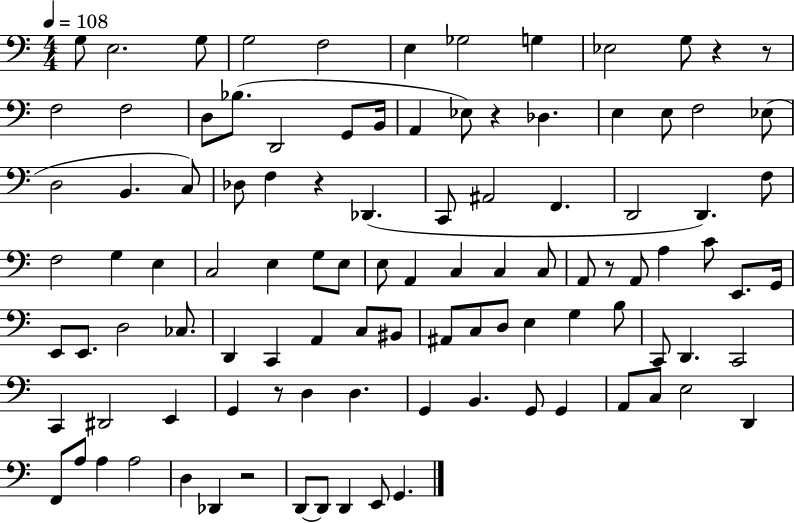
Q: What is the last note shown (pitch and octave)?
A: G2